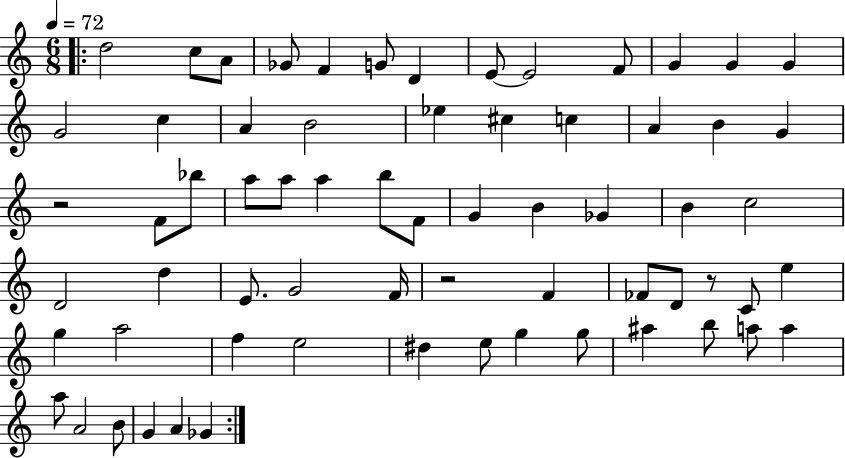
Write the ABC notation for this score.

X:1
T:
M:6/8
L:1/8
Q:1/4=72
K:C
|: d4 c A | _G F2 =G D2 | E- E4 F | G2 G2 G2 |
G4 c2 | A2 B4 | _e2 ^c2 =c2 | A2 B2 G2 |
z4 F _b | a a a2 b F | G2 B2 _G2 | B2 c4 |
D4 d2 | E3/2 G4 F/2 | z4 F2 | _F D z C e2 |
g2 a4 | f2 e4 | ^d2 e g2 g | ^a2 b =a =a2 |
a A4 B | G2 A2 _G2 :|